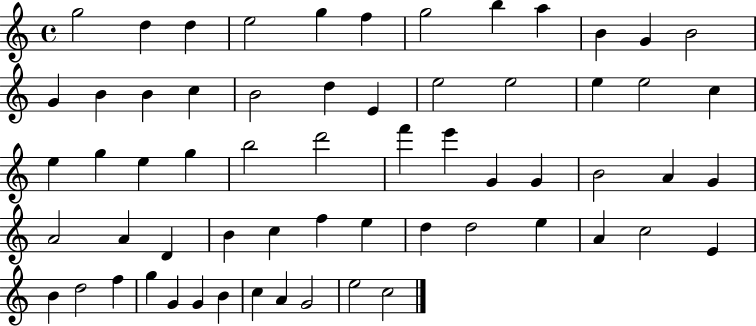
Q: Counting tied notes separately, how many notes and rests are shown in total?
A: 62